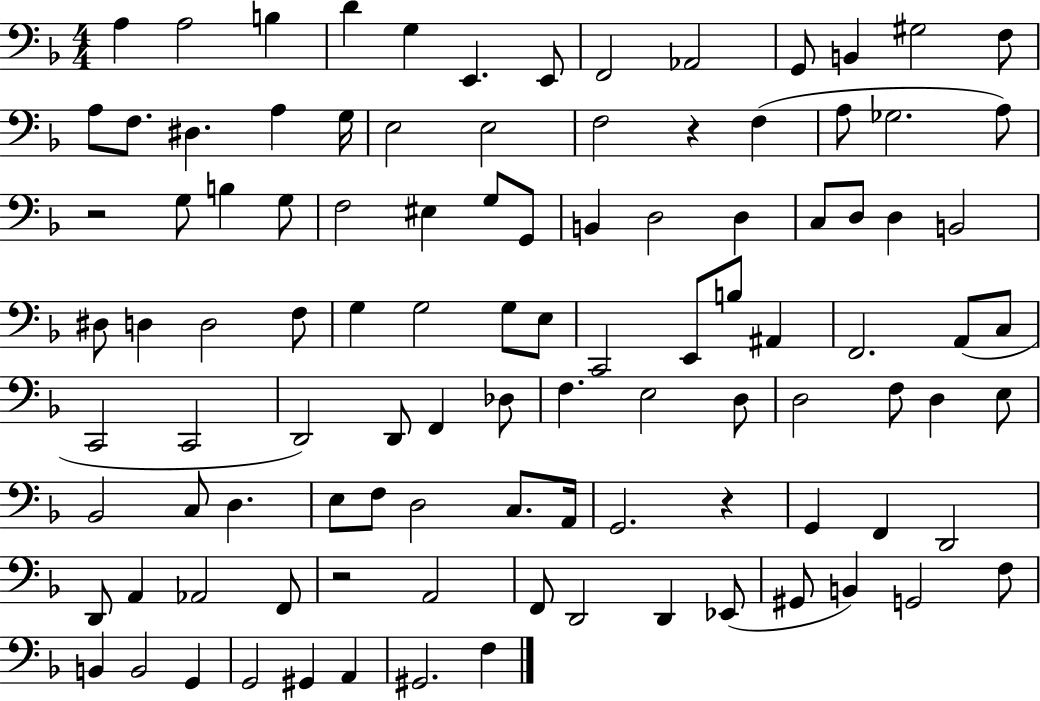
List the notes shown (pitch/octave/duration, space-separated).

A3/q A3/h B3/q D4/q G3/q E2/q. E2/e F2/h Ab2/h G2/e B2/q G#3/h F3/e A3/e F3/e. D#3/q. A3/q G3/s E3/h E3/h F3/h R/q F3/q A3/e Gb3/h. A3/e R/h G3/e B3/q G3/e F3/h E#3/q G3/e G2/e B2/q D3/h D3/q C3/e D3/e D3/q B2/h D#3/e D3/q D3/h F3/e G3/q G3/h G3/e E3/e C2/h E2/e B3/e A#2/q F2/h. A2/e C3/e C2/h C2/h D2/h D2/e F2/q Db3/e F3/q. E3/h D3/e D3/h F3/e D3/q E3/e Bb2/h C3/e D3/q. E3/e F3/e D3/h C3/e. A2/s G2/h. R/q G2/q F2/q D2/h D2/e A2/q Ab2/h F2/e R/h A2/h F2/e D2/h D2/q Eb2/e G#2/e B2/q G2/h F3/e B2/q B2/h G2/q G2/h G#2/q A2/q G#2/h. F3/q